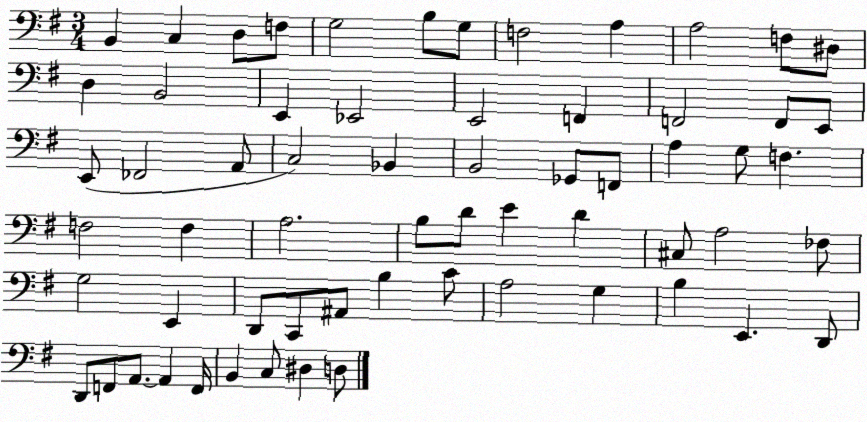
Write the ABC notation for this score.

X:1
T:
M:3/4
L:1/8
K:G clef=bass
B,,2 C,2 D, =F, | G,4 B, G, | =F,4 A,2 | A,4 =F, ^D, |
D,2 B,,4 | E,,2 _E,,4 | E,,4 =F,,2 | =F,,4 =F,, E,, |
(E,, _F,,4 A,, | C,4) _B,,2 | B,,4 _G,, =F,, | A,2 G, =F,3 |
=F,4 =F,2 | A,6 | B, D E2 D2 | ^C, A,4 _F, |
G,4 E,,2 | D,, C,, ^A,, B,2 C | A,4 G,2 | B,2 E,,3 D,, |
D,, =F,, A,,3/2- A,,2 =F,,/2 | B,,2 C, ^D,2 =D, |]